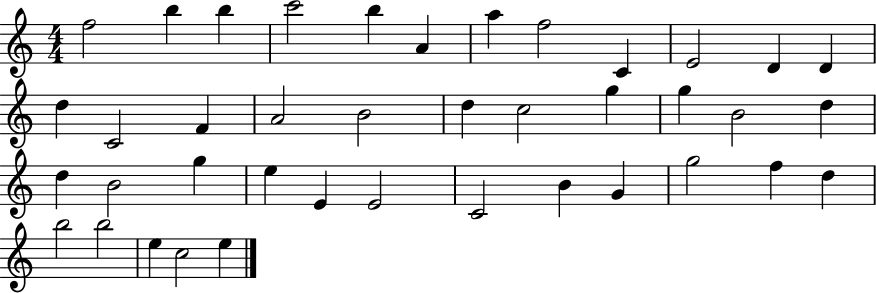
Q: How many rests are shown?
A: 0